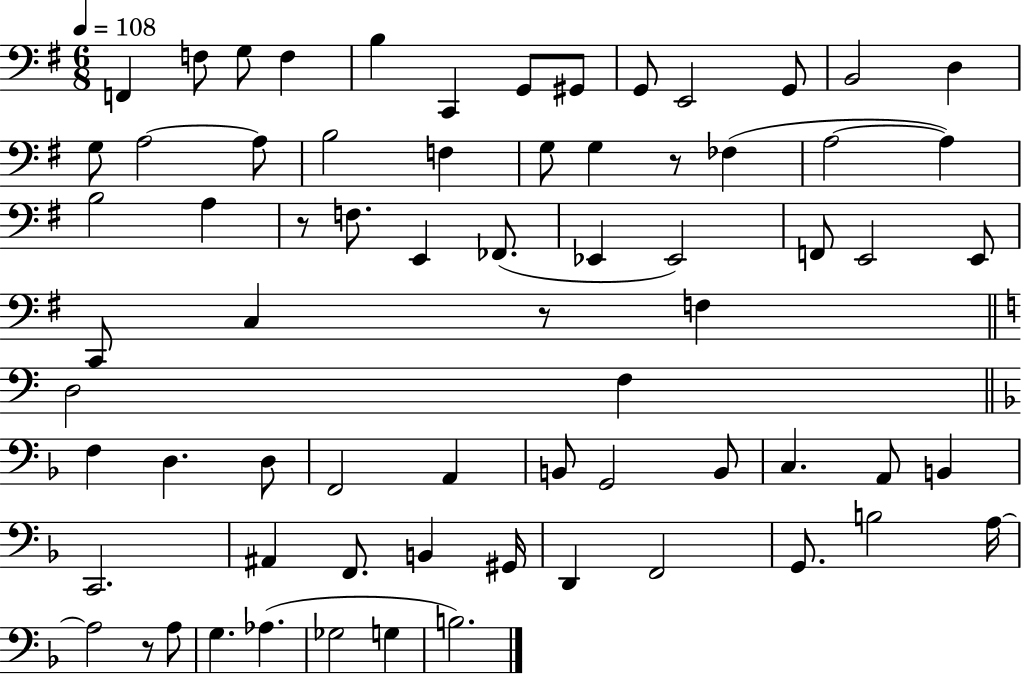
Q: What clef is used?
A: bass